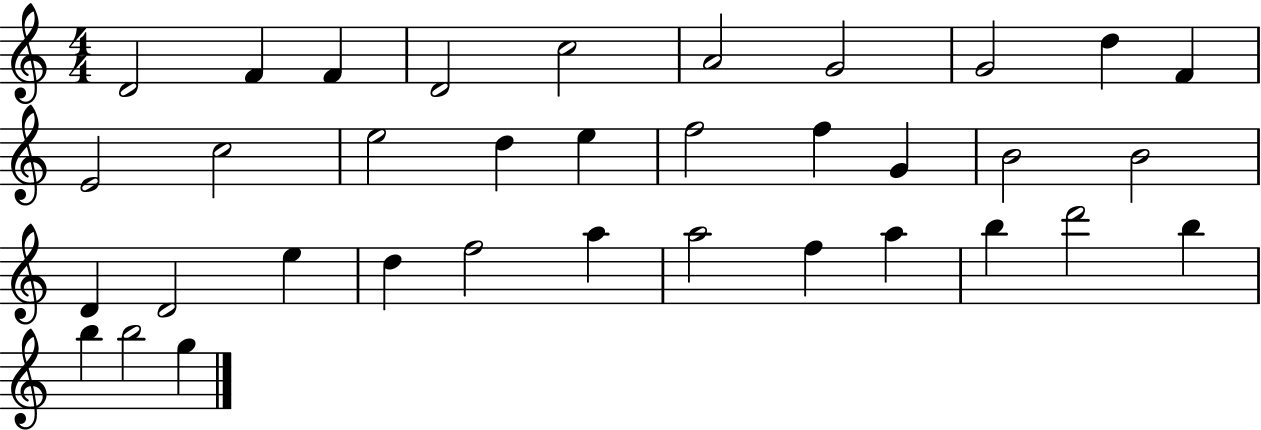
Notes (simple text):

D4/h F4/q F4/q D4/h C5/h A4/h G4/h G4/h D5/q F4/q E4/h C5/h E5/h D5/q E5/q F5/h F5/q G4/q B4/h B4/h D4/q D4/h E5/q D5/q F5/h A5/q A5/h F5/q A5/q B5/q D6/h B5/q B5/q B5/h G5/q